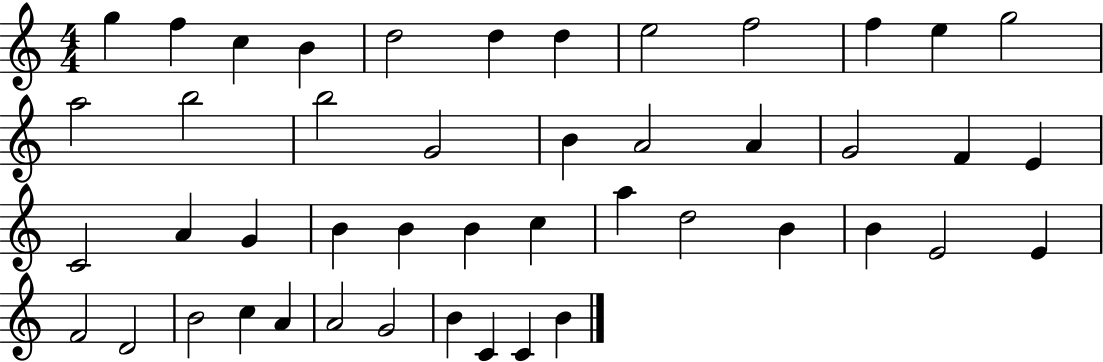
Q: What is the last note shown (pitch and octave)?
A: B4